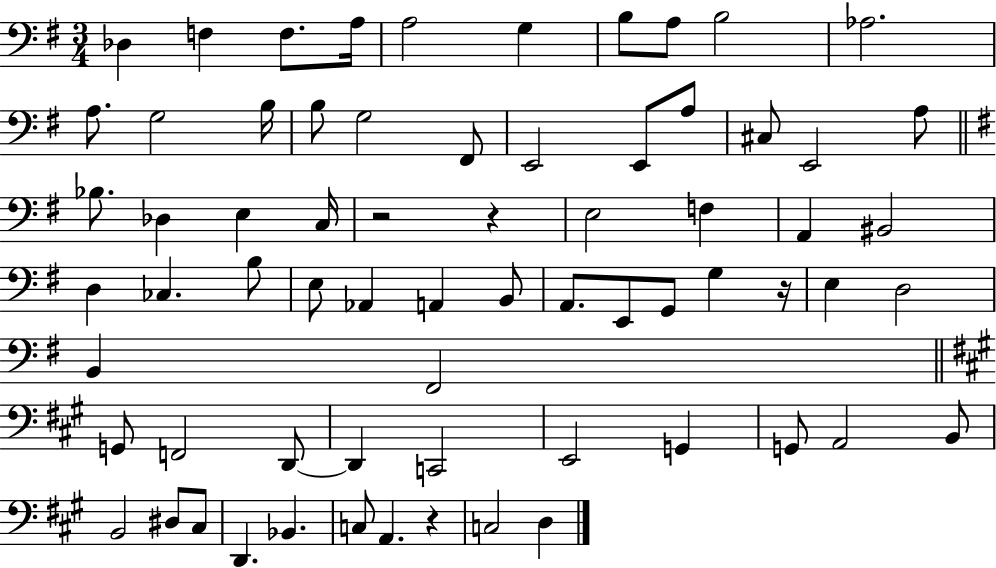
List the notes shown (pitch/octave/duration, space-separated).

Db3/q F3/q F3/e. A3/s A3/h G3/q B3/e A3/e B3/h Ab3/h. A3/e. G3/h B3/s B3/e G3/h F#2/e E2/h E2/e A3/e C#3/e E2/h A3/e Bb3/e. Db3/q E3/q C3/s R/h R/q E3/h F3/q A2/q B#2/h D3/q Cb3/q. B3/e E3/e Ab2/q A2/q B2/e A2/e. E2/e G2/e G3/q R/s E3/q D3/h B2/q F#2/h G2/e F2/h D2/e D2/q C2/h E2/h G2/q G2/e A2/h B2/e B2/h D#3/e C#3/e D2/q. Bb2/q. C3/e A2/q. R/q C3/h D3/q